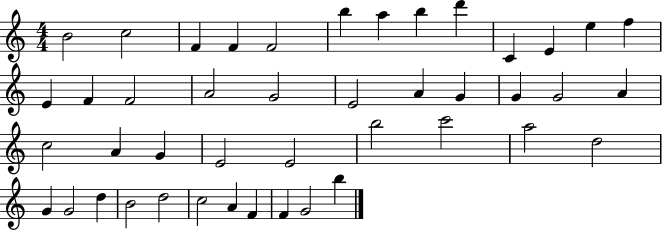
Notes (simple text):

B4/h C5/h F4/q F4/q F4/h B5/q A5/q B5/q D6/q C4/q E4/q E5/q F5/q E4/q F4/q F4/h A4/h G4/h E4/h A4/q G4/q G4/q G4/h A4/q C5/h A4/q G4/q E4/h E4/h B5/h C6/h A5/h D5/h G4/q G4/h D5/q B4/h D5/h C5/h A4/q F4/q F4/q G4/h B5/q